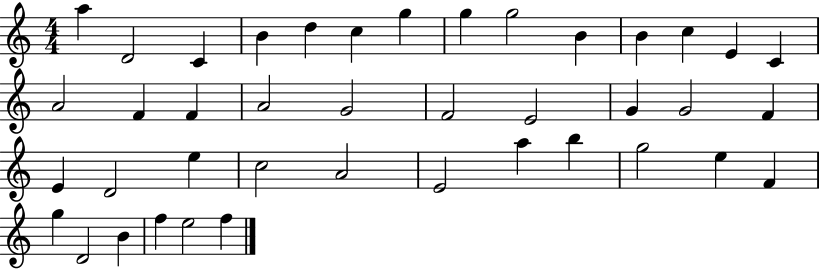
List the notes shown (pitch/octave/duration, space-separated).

A5/q D4/h C4/q B4/q D5/q C5/q G5/q G5/q G5/h B4/q B4/q C5/q E4/q C4/q A4/h F4/q F4/q A4/h G4/h F4/h E4/h G4/q G4/h F4/q E4/q D4/h E5/q C5/h A4/h E4/h A5/q B5/q G5/h E5/q F4/q G5/q D4/h B4/q F5/q E5/h F5/q